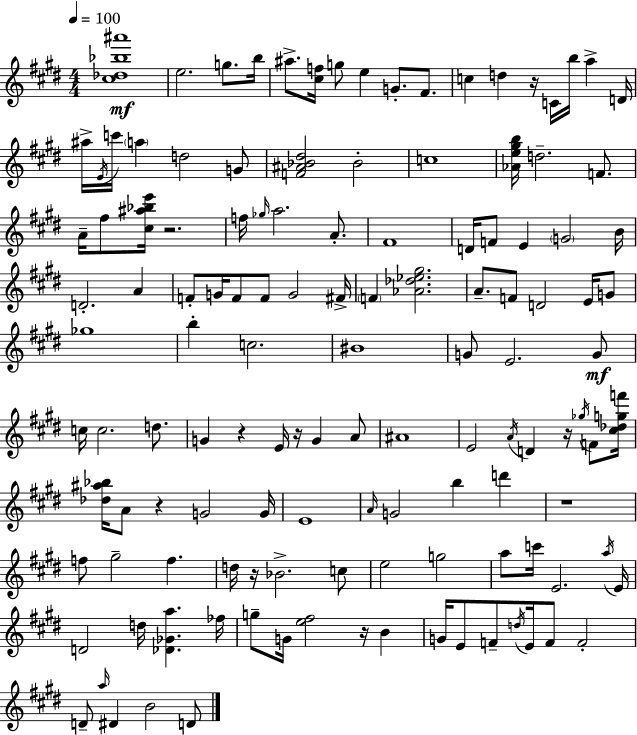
X:1
T:
M:4/4
L:1/8
Q:1/4=100
K:E
!mf![c_d_b^a']8 | e6 =g3/2 b/2 | !accent!^a3/2 [c=f]/2 =g e2 .=G3/2 ^F3/2 | =c2 =d2 z/2 =C/2 b/2 !accent!a2 =D/2 |
!accent!^a/2 {/E/2} =c'/2 =a2 =d4 =G | [=F^A_Bd]4 ._B4 | =c8 | [_Aegb]/2 !tenuto!=d6 =F3/2 |
!tenuto!A/2 f [c^a_be']/2 z6 | =f/2 {_g/2} a6 .A3/2 | F8 | =D/2 =F E2 =G4 B/2 |
.=D6 A2 | .=F =G/2 =F =F =G4 !accent!^F/2 | =F2 [_A_d_eg]6 | !tenuto!A3/2 =F =D4 E/2 =G |
_g8 | .b2 =c6 | ^B8 | =G E6 !mf!=G |
=c/2 =c6 =d3/2 | =G2 z2 E/2 z/2 =G2 A | ^A8 | E4 {/A/2} =D2 z/2 {/_g/2} =F [c_d=g=f']/2 |
[_d^a_b]/2 =A z2 =G4 =G/2 | E8 | {A/2} =G4 b2 =d'2 | z8 |
=f !tenuto!g4 =f3 | =d/2 z/2 !accent!_B6 =c | e4 =g4 | a =c'/2 E6 {/a/2} E/2 |
=D4 =d/2 [_D_Ga]3 _f/2 | !tenuto!=g =G/2 [ef]4 z/2 B2 | =G/2 E !tenuto!=F {/=d/2} E/2 =F .=F4 | !tenuto!=D {a/2} ^D2 B4 =D |]